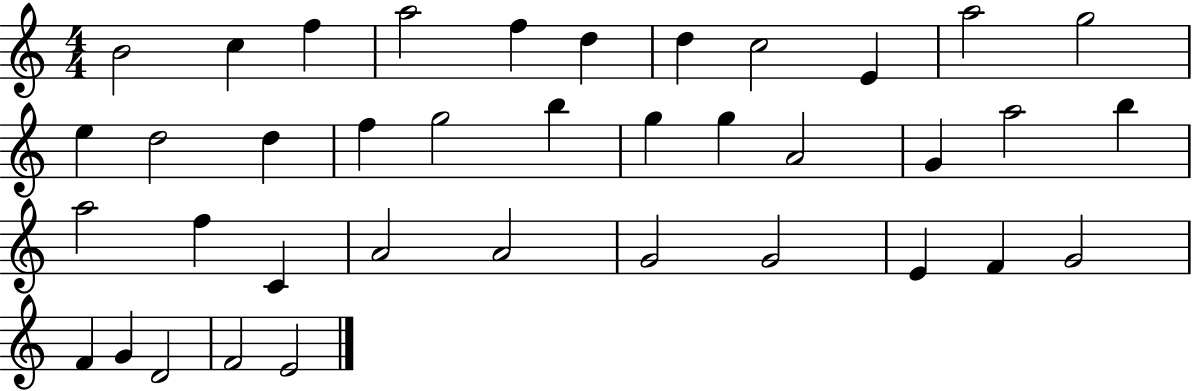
{
  \clef treble
  \numericTimeSignature
  \time 4/4
  \key c \major
  b'2 c''4 f''4 | a''2 f''4 d''4 | d''4 c''2 e'4 | a''2 g''2 | \break e''4 d''2 d''4 | f''4 g''2 b''4 | g''4 g''4 a'2 | g'4 a''2 b''4 | \break a''2 f''4 c'4 | a'2 a'2 | g'2 g'2 | e'4 f'4 g'2 | \break f'4 g'4 d'2 | f'2 e'2 | \bar "|."
}